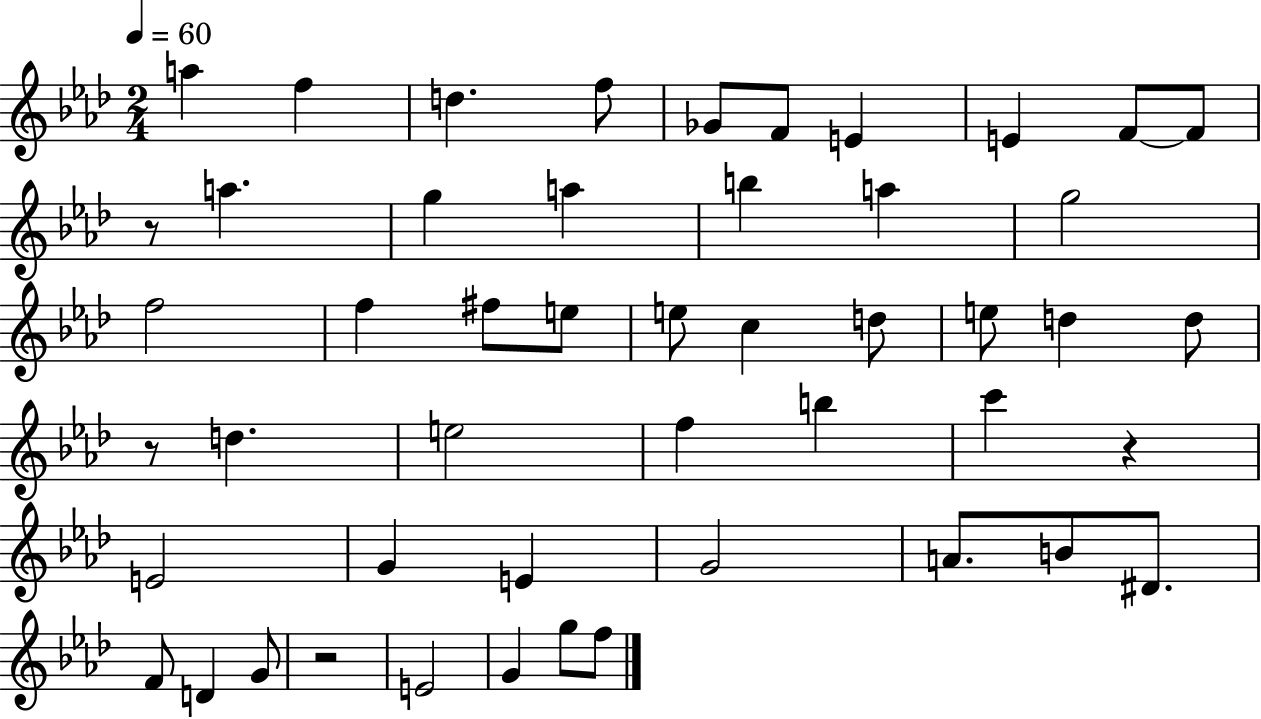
A5/q F5/q D5/q. F5/e Gb4/e F4/e E4/q E4/q F4/e F4/e R/e A5/q. G5/q A5/q B5/q A5/q G5/h F5/h F5/q F#5/e E5/e E5/e C5/q D5/e E5/e D5/q D5/e R/e D5/q. E5/h F5/q B5/q C6/q R/q E4/h G4/q E4/q G4/h A4/e. B4/e D#4/e. F4/e D4/q G4/e R/h E4/h G4/q G5/e F5/e